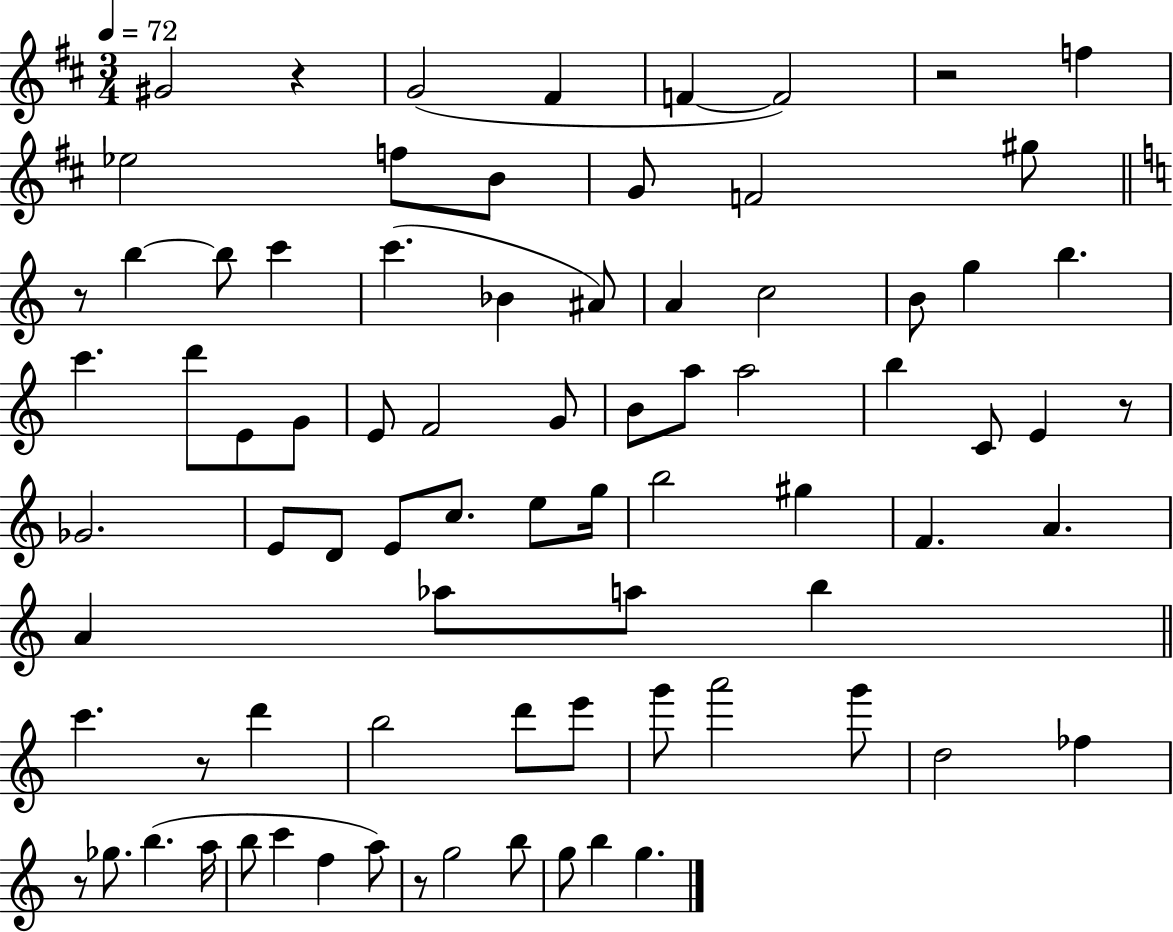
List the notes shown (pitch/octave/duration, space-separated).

G#4/h R/q G4/h F#4/q F4/q F4/h R/h F5/q Eb5/h F5/e B4/e G4/e F4/h G#5/e R/e B5/q B5/e C6/q C6/q. Bb4/q A#4/e A4/q C5/h B4/e G5/q B5/q. C6/q. D6/e E4/e G4/e E4/e F4/h G4/e B4/e A5/e A5/h B5/q C4/e E4/q R/e Gb4/h. E4/e D4/e E4/e C5/e. E5/e G5/s B5/h G#5/q F4/q. A4/q. A4/q Ab5/e A5/e B5/q C6/q. R/e D6/q B5/h D6/e E6/e G6/e A6/h G6/e D5/h Fb5/q R/e Gb5/e. B5/q. A5/s B5/e C6/q F5/q A5/e R/e G5/h B5/e G5/e B5/q G5/q.